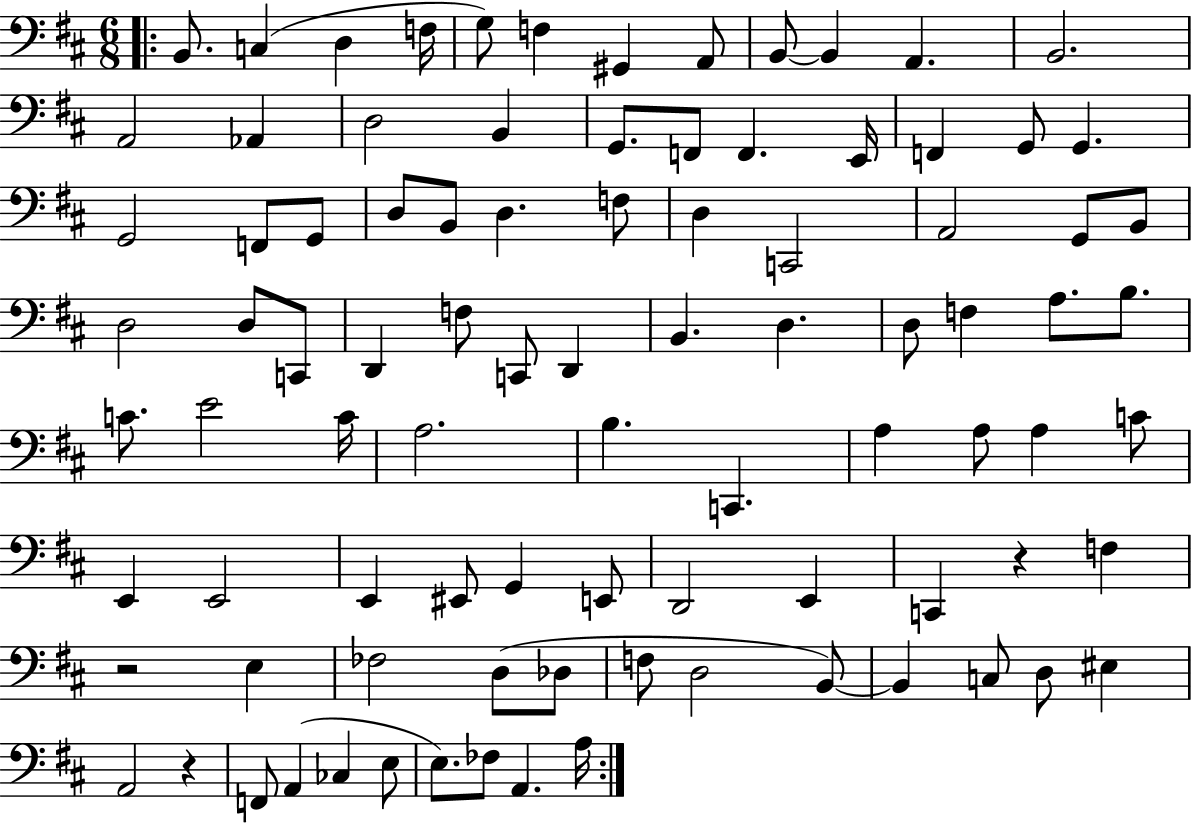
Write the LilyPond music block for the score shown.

{
  \clef bass
  \numericTimeSignature
  \time 6/8
  \key d \major
  \repeat volta 2 { \bar ".|:" b,8. c4( d4 f16 | g8) f4 gis,4 a,8 | b,8~ b,4 a,4. | b,2. | \break a,2 aes,4 | d2 b,4 | g,8. f,8 f,4. e,16 | f,4 g,8 g,4. | \break g,2 f,8 g,8 | d8 b,8 d4. f8 | d4 c,2 | a,2 g,8 b,8 | \break d2 d8 c,8 | d,4 f8 c,8 d,4 | b,4. d4. | d8 f4 a8. b8. | \break c'8. e'2 c'16 | a2. | b4. c,4. | a4 a8 a4 c'8 | \break e,4 e,2 | e,4 eis,8 g,4 e,8 | d,2 e,4 | c,4 r4 f4 | \break r2 e4 | fes2 d8( des8 | f8 d2 b,8~) | b,4 c8 d8 eis4 | \break a,2 r4 | f,8 a,4( ces4 e8 | e8.) fes8 a,4. a16 | }
}